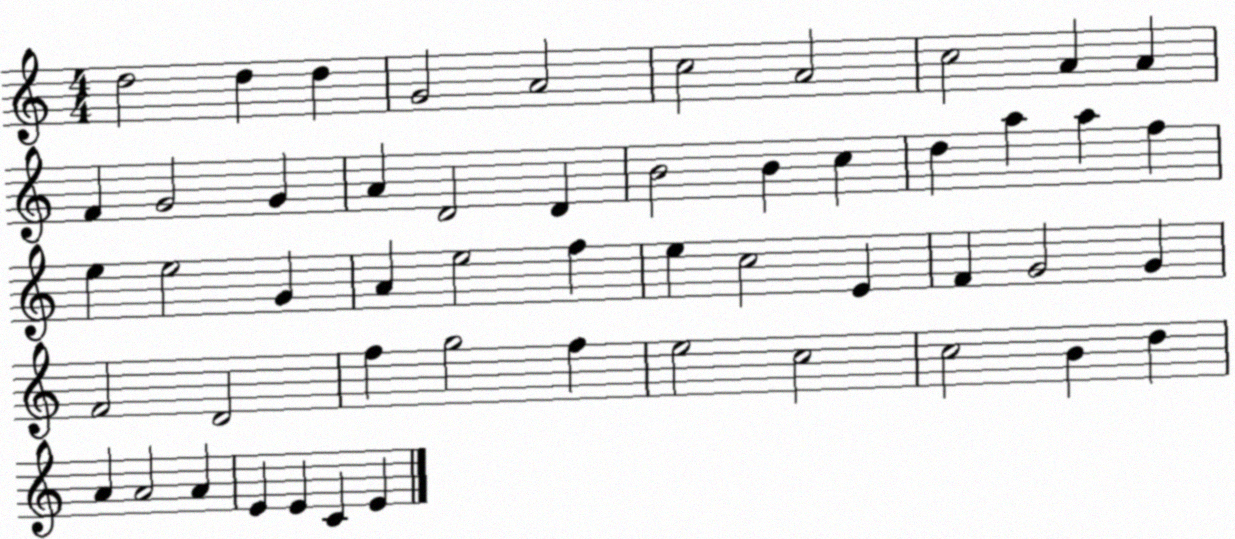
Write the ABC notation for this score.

X:1
T:
M:4/4
L:1/8
K:C
d4 d2 d2 | G4 A4 | c4 A4 | c4 A2 A2 |
F2 G4 G2 | A2 D4 D2 | B4 B2 c2 | d2 a2 a2 f2 |
e2 e4 G2 | A2 e4 f2 | e2 c4 E2 | F2 G4 G2 |
F4 D4 | f2 g4 f2 | e4 c4 | c4 B2 d2 |
A2 A4 A2 | E2 E2 C2 E2 |]